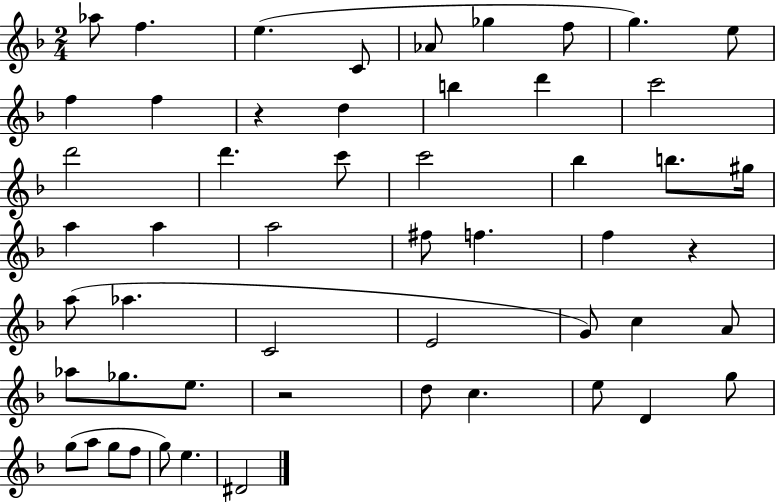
{
  \clef treble
  \numericTimeSignature
  \time 2/4
  \key f \major
  aes''8 f''4. | e''4.( c'8 | aes'8 ges''4 f''8 | g''4.) e''8 | \break f''4 f''4 | r4 d''4 | b''4 d'''4 | c'''2 | \break d'''2 | d'''4. c'''8 | c'''2 | bes''4 b''8. gis''16 | \break a''4 a''4 | a''2 | fis''8 f''4. | f''4 r4 | \break a''8( aes''4. | c'2 | e'2 | g'8) c''4 a'8 | \break aes''8 ges''8. e''8. | r2 | d''8 c''4. | e''8 d'4 g''8 | \break g''8( a''8 g''8 f''8 | g''8) e''4. | dis'2 | \bar "|."
}